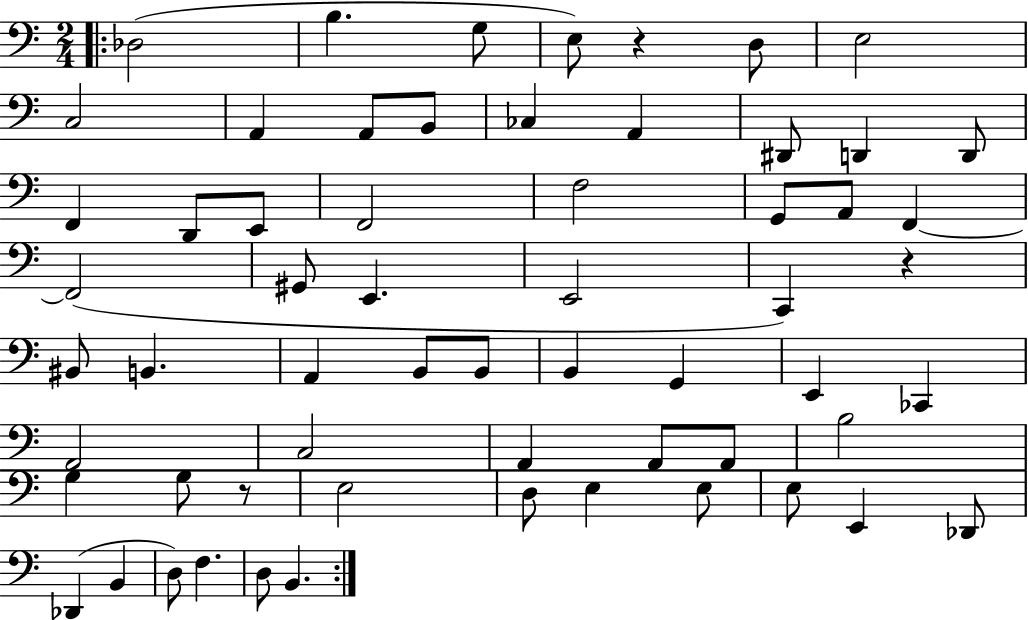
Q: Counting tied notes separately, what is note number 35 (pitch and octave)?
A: G2